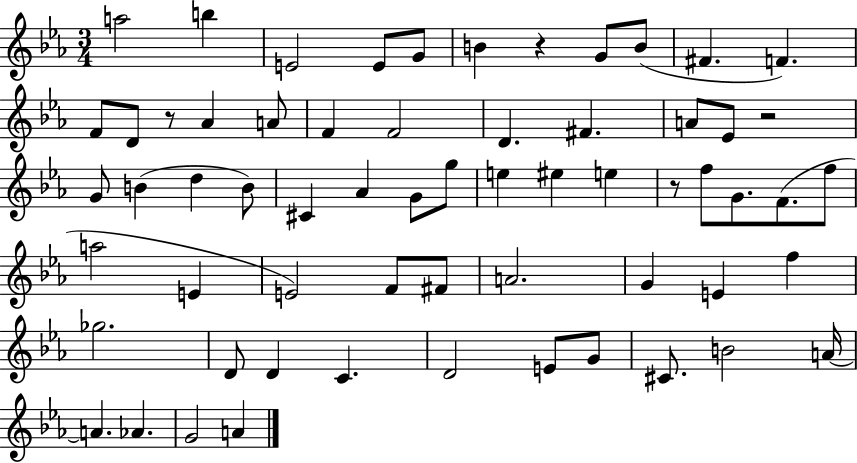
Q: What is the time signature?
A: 3/4